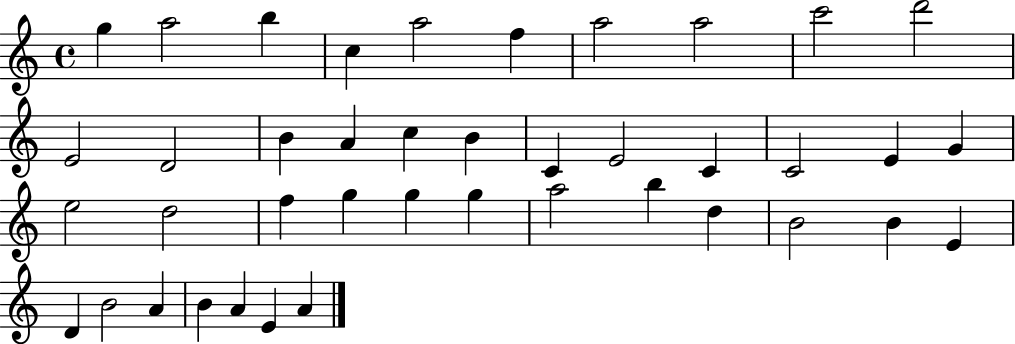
{
  \clef treble
  \time 4/4
  \defaultTimeSignature
  \key c \major
  g''4 a''2 b''4 | c''4 a''2 f''4 | a''2 a''2 | c'''2 d'''2 | \break e'2 d'2 | b'4 a'4 c''4 b'4 | c'4 e'2 c'4 | c'2 e'4 g'4 | \break e''2 d''2 | f''4 g''4 g''4 g''4 | a''2 b''4 d''4 | b'2 b'4 e'4 | \break d'4 b'2 a'4 | b'4 a'4 e'4 a'4 | \bar "|."
}